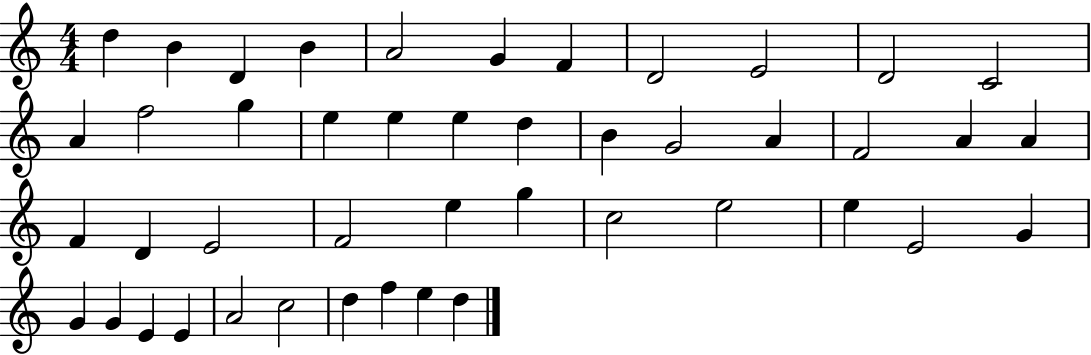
X:1
T:
M:4/4
L:1/8
K:C
d2 B2 D2 B2 | A4 G2 F2 | D4 E4 | D4 C4 |
A2 f4 g2 | e2 e2 e2 d2 | B2 G4 A2 | F4 A2 A2 |
F2 D2 E4 | F4 e2 g2 | c4 e4 | e2 E4 G2 |
G2 G2 E2 E2 | A4 c4 | d2 f2 e2 d2 |]